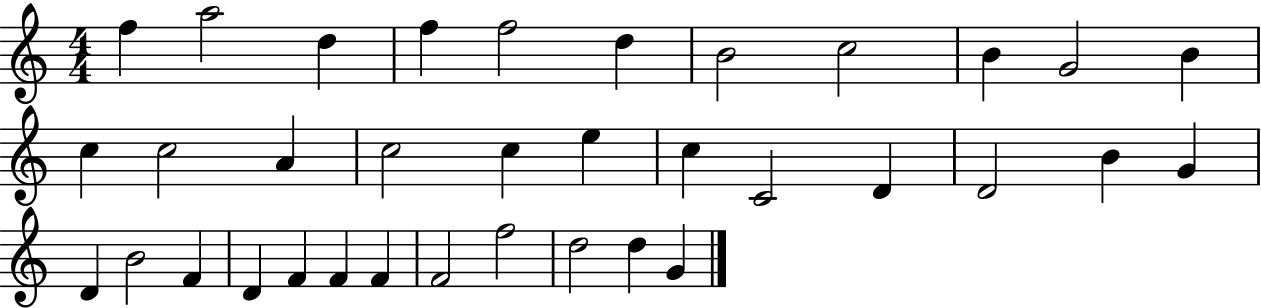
{
  \clef treble
  \numericTimeSignature
  \time 4/4
  \key c \major
  f''4 a''2 d''4 | f''4 f''2 d''4 | b'2 c''2 | b'4 g'2 b'4 | \break c''4 c''2 a'4 | c''2 c''4 e''4 | c''4 c'2 d'4 | d'2 b'4 g'4 | \break d'4 b'2 f'4 | d'4 f'4 f'4 f'4 | f'2 f''2 | d''2 d''4 g'4 | \break \bar "|."
}